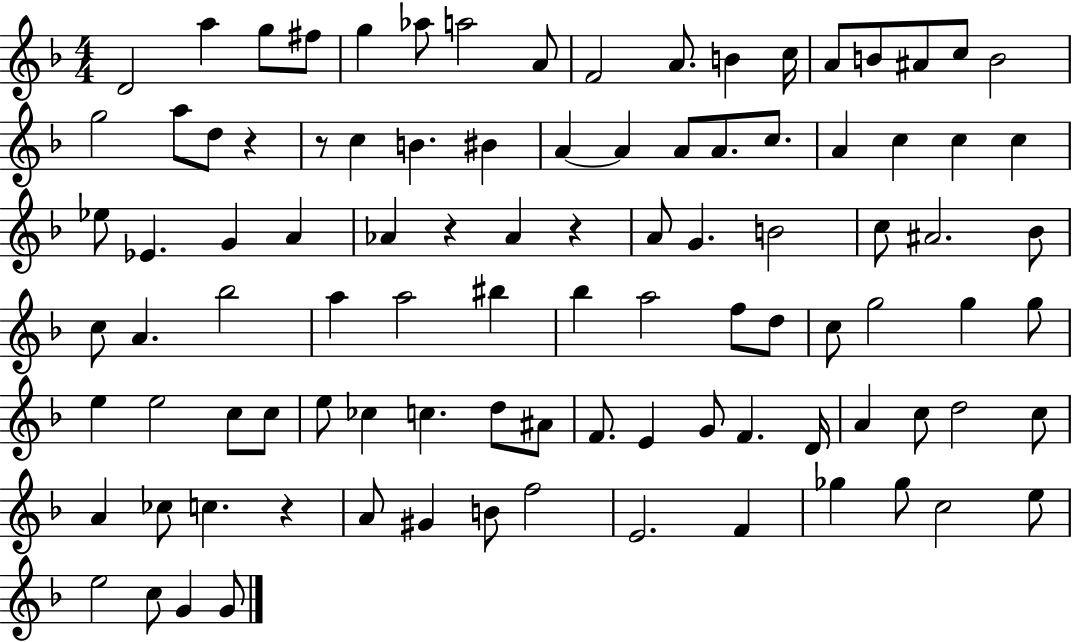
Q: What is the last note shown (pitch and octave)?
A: G4